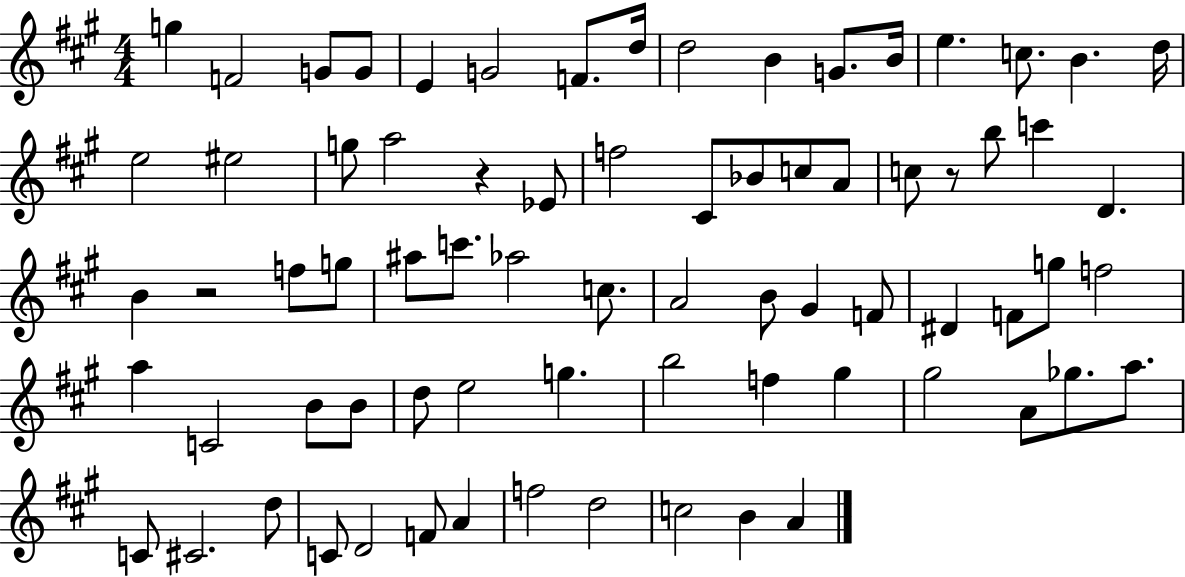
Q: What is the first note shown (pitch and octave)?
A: G5